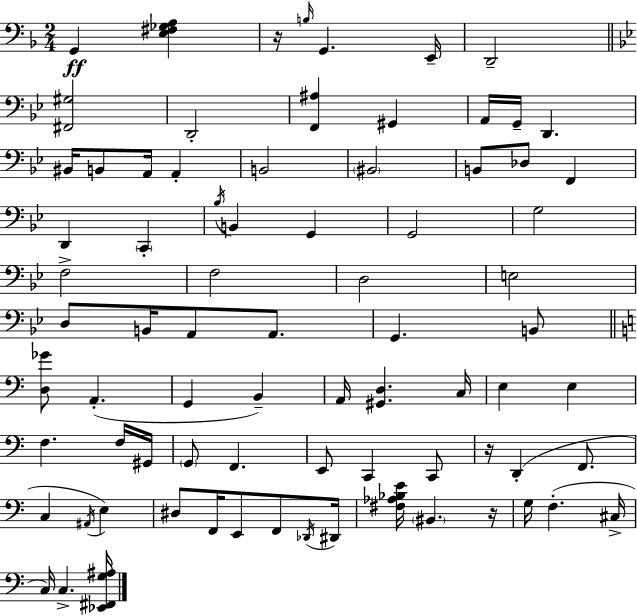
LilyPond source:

{
  \clef bass
  \numericTimeSignature
  \time 2/4
  \key d \minor
  g,4\ff <e fis ges a>4 | r16 \grace { b16 } g,4. e,16-- | d,2-- | \bar "||" \break \key g \minor <fis, gis>2 | d,2-. | <f, ais>4 gis,4 | a,16 g,16-- d,4. | \break bis,16 b,8 a,16 a,4-. | b,2 | \parenthesize bis,2 | b,8 des8 f,4 | \break d,4 \parenthesize c,4-. | \acciaccatura { bes16 } b,4 g,4 | g,2 | g2 | \break f2-> | f2 | d2 | e2 | \break d8 b,16 a,8 a,8. | g,4. b,8 | \bar "||" \break \key a \minor <d ges'>8 a,4.-.( | g,4 b,4--) | a,16 <gis, d>4. c16 | e4 e4 | \break f4. f16 gis,16 | \parenthesize g,8 f,4. | e,8 c,4 c,8 | r16 d,4-.( f,8. | \break c4 \acciaccatura { ais,16 }) e4 | dis8 f,16 e,8 f,8 \acciaccatura { des,16 } dis,16 | <fis aes bes e'>16 \parenthesize bis,4. r16 | g16 f4.-.( cis16-> | \break c16) c4.-> <ees, fis, g ais>16 | \bar "|."
}